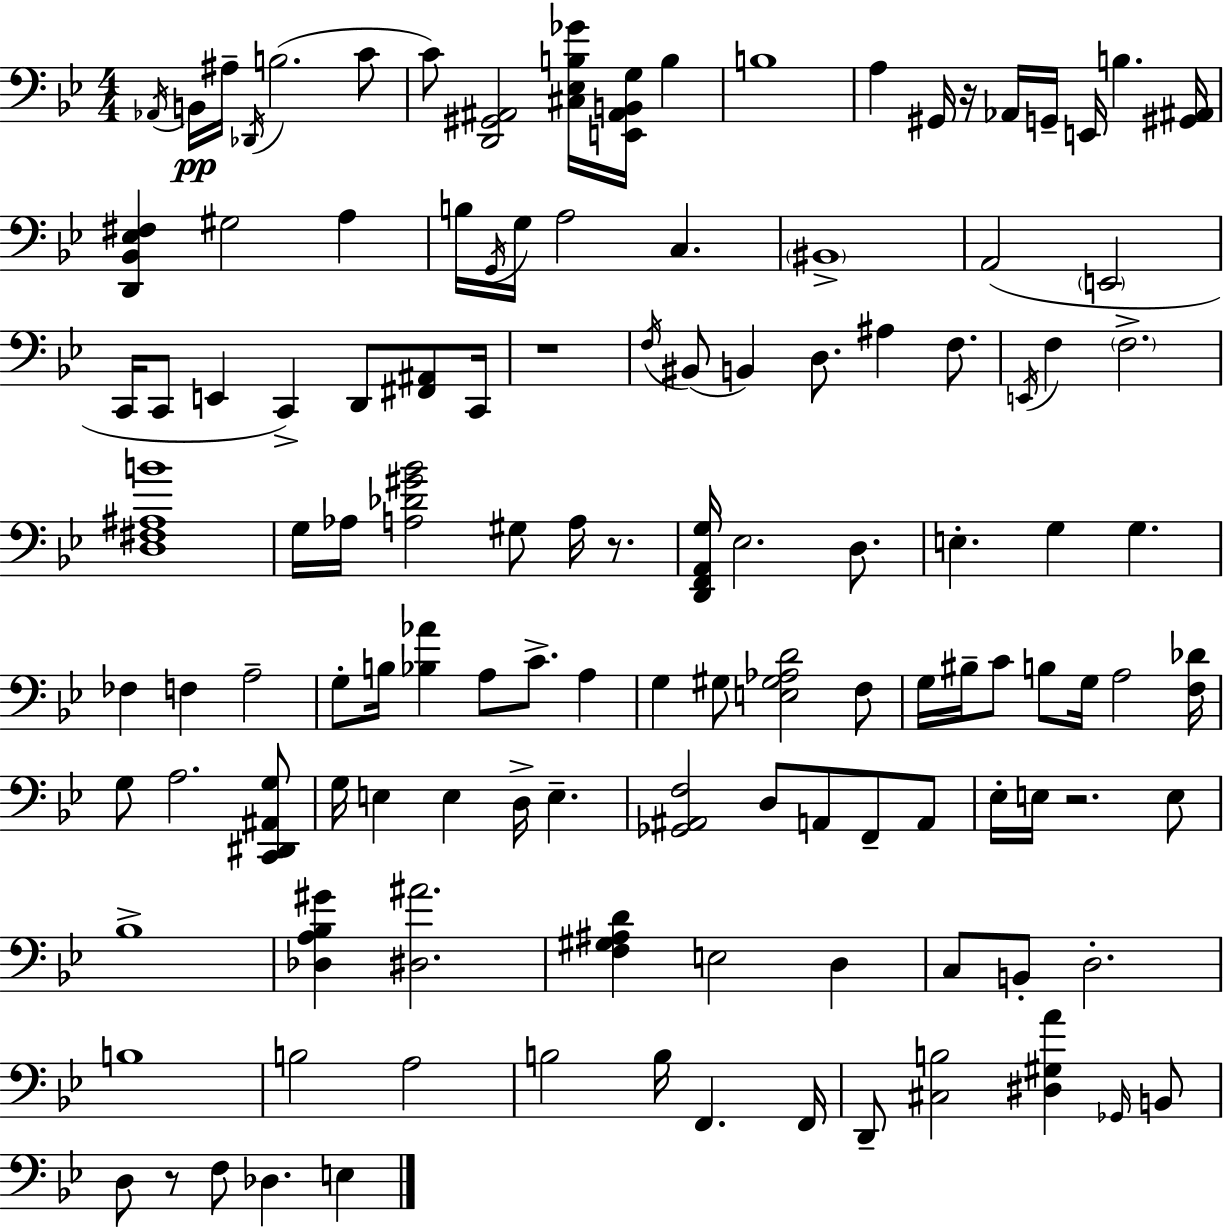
X:1
T:
M:4/4
L:1/8
K:Bb clef=bass
{/_A,,/2} !pp!=B,,/2 !tenuto!^A,/2 {/_D,,/2} (=B,6 C | C) [D,,^G,,^A,,]4 [^C,E,=B,_G]/2 [=E,,^A,,=B,,=G,]/2 =B,2 | =B,8 | A,2 ^G,,/2 z/2 _A,,/2 !tenuto!=G,,/2 =E,,/2 =B,3 [^G,,^A,,]/2 |
[D,,B,,E,^F,]2 ^G,4 A,2 | =B,/2 {/G,,/2} G,/2 A,4 C,3 | !accent!^B,,8 | (A,,4 =E,,4 |
C,,/2 C,, =E,,2 !accent!C,,2) D,, [^F,,^A,,] C,,/2 | z8 | {/F,/2} (^B,, =B,,2) D,3/2 ^A,2 F,3/2 | {/=E,,/2} F,2 !accent!F,6 |
[D,^F,^A,=B]8 | G,/2 _A,/2 [=A,_D^GB]4 ^G, =A,/2 z3/2 | [D,,F,,A,,G,]/2 E,6 D,3/2 | .=E,3 G,2 G,3 |
_F,2 =F,2 !tenuto!A,4 | .G, =B,/2 [_B,_A]2 =A, !accent!C3/2 =A,2 | G,2 ^G, [=E,^G,_A,D]4 F, | G,/2 !tenuto!^B,/2 C =B, G,/2 A,4 [F,_D]/2 |
G, A,6 [C,,^D,,^A,,G,] | G,/2 =E,2 =E,2 !accent!D,/2 !tenuto!=E,3 | [_G,,^A,,F,]4 D, =A,, !tenuto!F,, =A,, | .E,/2 =E,/2 z6 =E, |
!accent!B,8 | [_D,A,B,^G]2 [^D,^A]6 | [F,^G,^A,D]2 =E,4 D,2 | C, .=B,, .D,6 |
=B,8 | =B,4 A,4 | =B,4 =B,/2 F,,3 F,,/2 | !tenuto!D,, [^C,=B,]4 [^D,^G,A]2 {_G,,/2} =B,, |
D, z F, _D,3 =E,2 |]